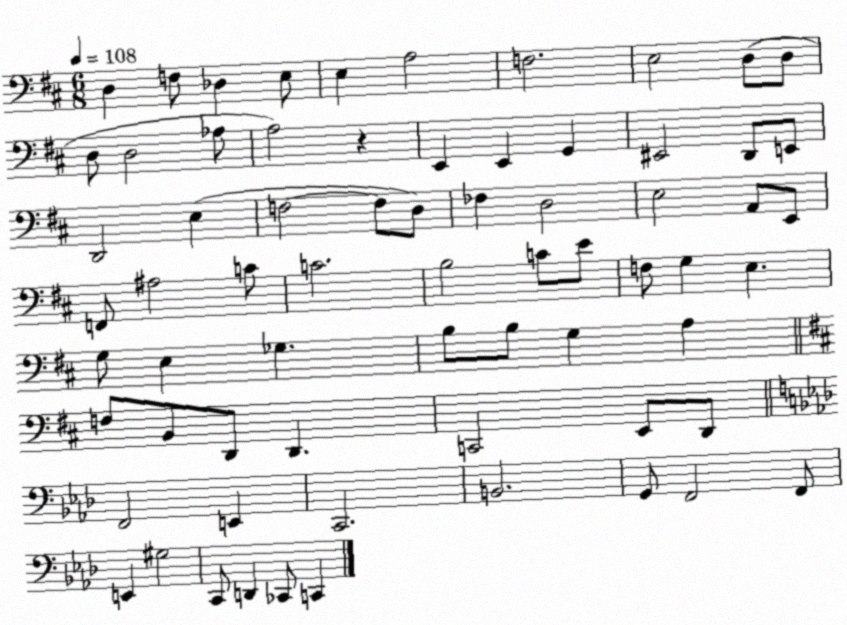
X:1
T:
M:6/8
L:1/8
Q:1/4=108
K:D clef=bass
D,2 =F, _D,2 E, | E,2 A,4 | =F,6 | E,4 (D, D, |
D, D,4 _A, | A,4) z2 | E,,2 E,,2 G,,2 | ^E,,4 D,, =E,, |
D,,4 (E,2 | =F,4- =F, D,) | _F,2 D,4 | E,4 A,, E,, |
=F,, ^A,4 =C | =C6 | B,4 =C E | =F, G,2 E,3 |
G, E,2 _G,3 | B, B, G,2 A,2 ||
K:D clef=bass
=F, B,, D,, D,,3 | =C,,4 E,, D,, ||
K:Fm clef=bass
F,,4 =E,,2 | C,,6 | =B,,6 | G,, F,,4 F,, |
=E,,2 ^G,4 | C,, =D,,2 _C,, =C,,2 |]